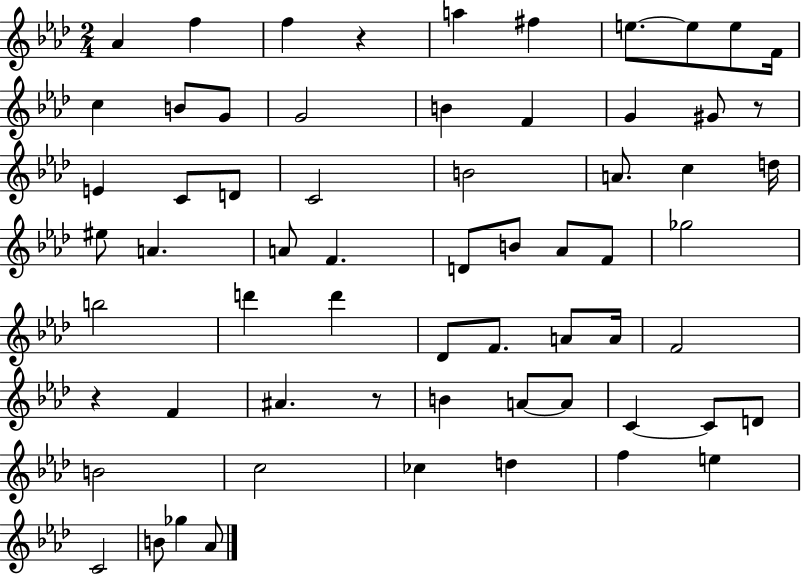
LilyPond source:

{
  \clef treble
  \numericTimeSignature
  \time 2/4
  \key aes \major
  aes'4 f''4 | f''4 r4 | a''4 fis''4 | e''8.~ e''8 e''8 f'16 | \break c''4 b'8 g'8 | g'2 | b'4 f'4 | g'4 gis'8 r8 | \break e'4 c'8 d'8 | c'2 | b'2 | a'8. c''4 d''16 | \break eis''8 a'4. | a'8 f'4. | d'8 b'8 aes'8 f'8 | ges''2 | \break b''2 | d'''4 d'''4 | des'8 f'8. a'8 a'16 | f'2 | \break r4 f'4 | ais'4. r8 | b'4 a'8~ a'8 | c'4~ c'8 d'8 | \break b'2 | c''2 | ces''4 d''4 | f''4 e''4 | \break c'2 | b'8 ges''4 aes'8 | \bar "|."
}